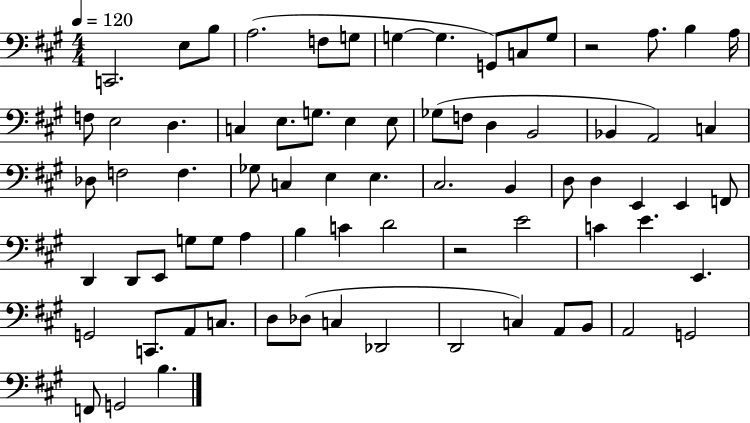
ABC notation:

X:1
T:
M:4/4
L:1/8
Q:1/4=120
K:A clef=bass
=C,,6 E, B, | (A,6 =F, =G, | =G,2- =G,3 =G,,) =C, =G, | z4 A,3/2 B,2 A,/2 |
=F, E,4 D,3 | =C,2 E,3/2 =G,3/2 E,2 E, | (_G, =F, D,2 B,,4 | _B,,2 A,,4) =C,2 |
_D, =F,4 =F,3 | _G, =C,2 E,2 E,3 | C,6 B,,2 | D, D,2 E,,2 E,,2 =F,, |
D,,2 D,, E,, =G, =G, A,2 | B,2 =C2 D4 | z4 E4 | =C2 E3 E,,3 |
=G,,4 =C,,3/2 A,, =C,3/2 | D, (_D, =C,2 _D,,4 | D,,4 =C,2) A,, B,, | A,,4 =G,,4 |
=F,, =G,,4 B,3 |]